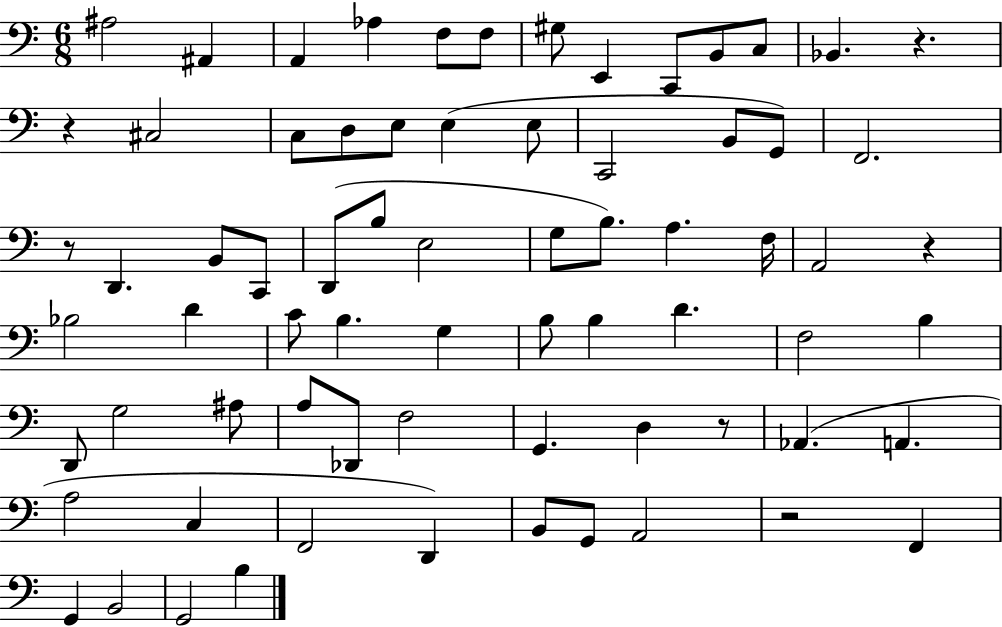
X:1
T:
M:6/8
L:1/8
K:C clef=bass
^A,4 ^A,,2 | A,,2 _A,2 F, F, | ^G, E,,2 C,, B,, C, | _B,,3 z3 |
z2 ^C,4 | C, D, E, (E,2 E, | C,,4 B,, G,,) | F,,6 |
z D,,3 B,, C,, | (D,, B, E,4 | G, B,3/2) A,3 F,/2 | A,,4 z2 |
_B,4 D2 | C B,3 G,2 | B, B,2 D3 | F,4 B,2 |
D,, G,4 ^A, | A, _D,, F,4 | G,,3 D,2 z | (_A,,3 =A,,3 |
A,4 C,2 | F,,4 D,,2) | B,, G,, A,,4 | z4 F,,2 |
G,,2 B,,4 | G,,4 B,2 |]